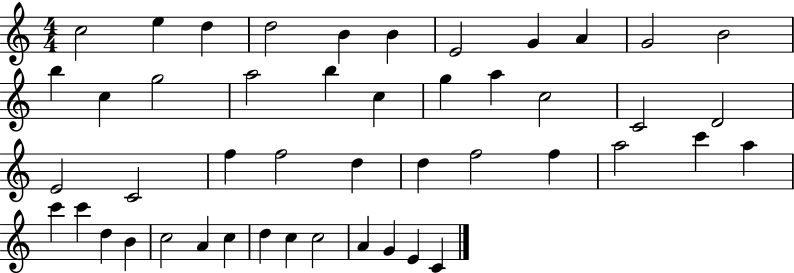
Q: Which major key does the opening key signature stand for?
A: C major